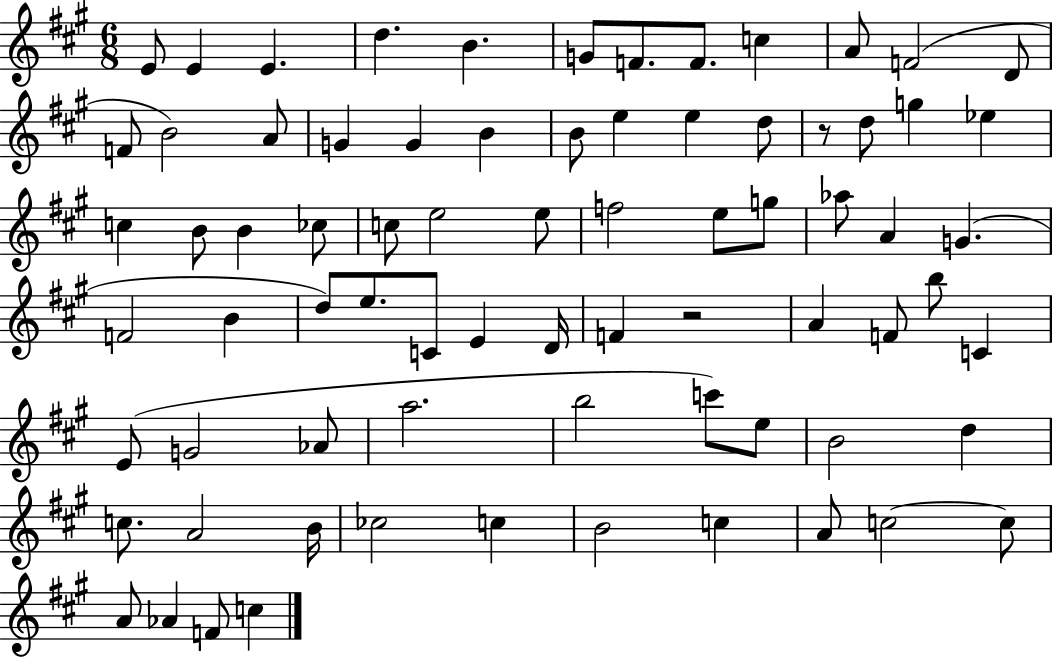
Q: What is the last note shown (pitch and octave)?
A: C5